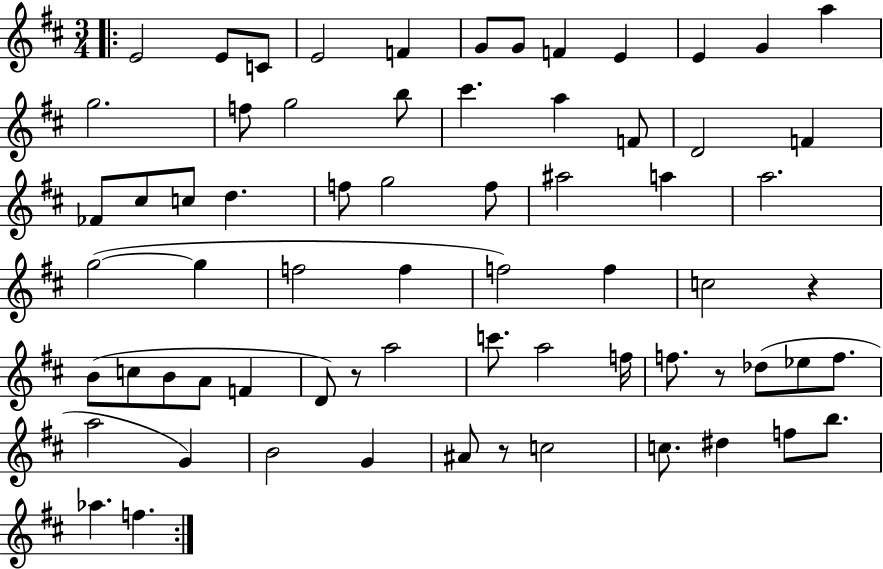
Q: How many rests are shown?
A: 4